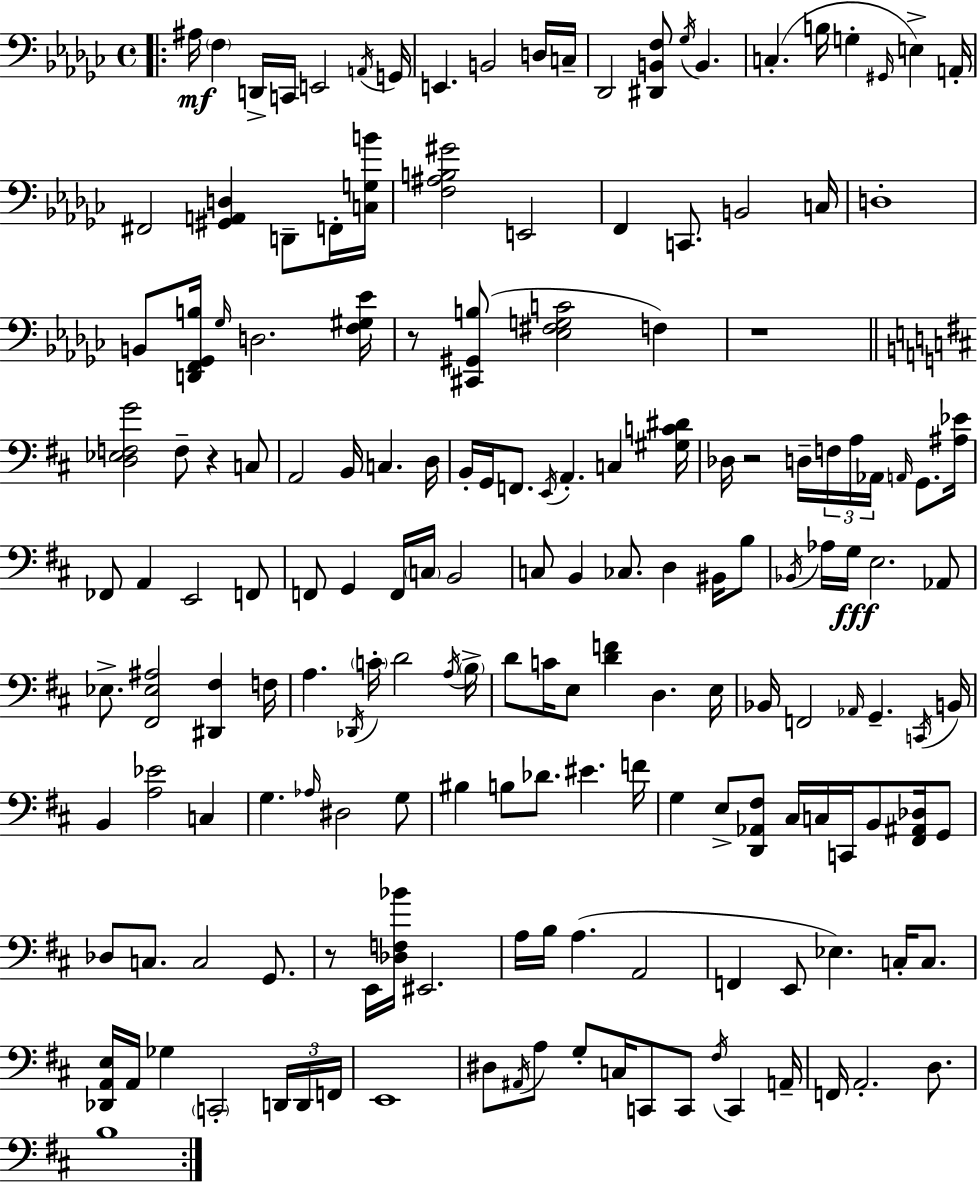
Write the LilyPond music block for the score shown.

{
  \clef bass
  \time 4/4
  \defaultTimeSignature
  \key ees \minor
  \repeat volta 2 { \bar ".|:" ais16\mf \parenthesize f4 d,16-> c,16 e,2 \acciaccatura { a,16 } g,16 | e,4. b,2 d16 c16-- | des,2 <dis, b, f>8 \acciaccatura { ges16 } b,4. | c4.-.( b16 g4-. \grace { gis,16 } e4->) a,16-. | \break fis,2 <gis, a, d>4 d,8-- f,16-. <c g b'>16 | <f ais b gis'>2 e,2 | f,4 c,8. b,2 c16 | d1-. | \break b,8 <d, f, ges, b>16 \grace { ges16 } d2. <f gis ees'>16 | r8 <cis, gis, b>8( <ees fis g c'>2 f4) | r1 | \bar "||" \break \key d \major <d ees f g'>2 f8-- r4 c8 | a,2 b,16 c4. d16 | b,16-. g,16 f,8. \acciaccatura { e,16 } a,4.-. c4 <gis c' dis'>16 | des16 r2 d16-- \tuplet 3/2 { f16 a16 aes,16 } \grace { a,16 } g,8. <ais ees'>16 | \break fes,8 a,4 e,2 f,8 | f,8 g,4 f,16 \parenthesize c16 b,2 | c8 b,4 ces8. d4 bis,16 b8 | \acciaccatura { bes,16 } aes16 g16\fff e2. aes,8 | \break ees8.-> <fis, ees ais>2 <dis, fis>4 f16 | a4. \acciaccatura { des,16 } \parenthesize c'16-. d'2 \acciaccatura { a16 } \parenthesize b16-> | d'8 c'16 e8 <d' f'>4 d4. e16 | bes,16 f,2 \grace { aes,16 } g,4.-- \acciaccatura { c,16 } b,16 | \break b,4 <a ees'>2 c4 | g4. \grace { aes16 } dis2 g8 | bis4 b8 des'8. eis'4. f'16 | g4 e8-> <d, aes, fis>8 cis16 c16 c,16 b,8 <fis, ais, des>16 g,8 | \break des8 c8. c2 g,8. | r8 e,16 <des f bes'>16 eis,2. | a16 b16 a4.( a,2 | f,4 e,8 ees4.) c16-. c8. | \break <des, a, e>16 a,16 ges4 \parenthesize c,2-. \tuplet 3/2 { d,16 d,16 f,16 } | e,1 | dis8 \acciaccatura { ais,16 } a8 g8-. c16 c,8 c,8 \acciaccatura { fis16 } c,4 a,16-- | f,16 a,2.-. d8. | \break b1 | }
}